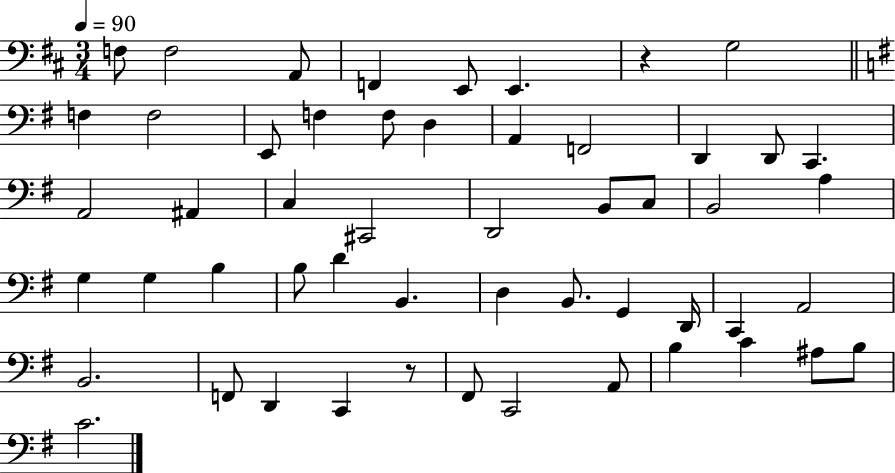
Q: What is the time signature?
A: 3/4